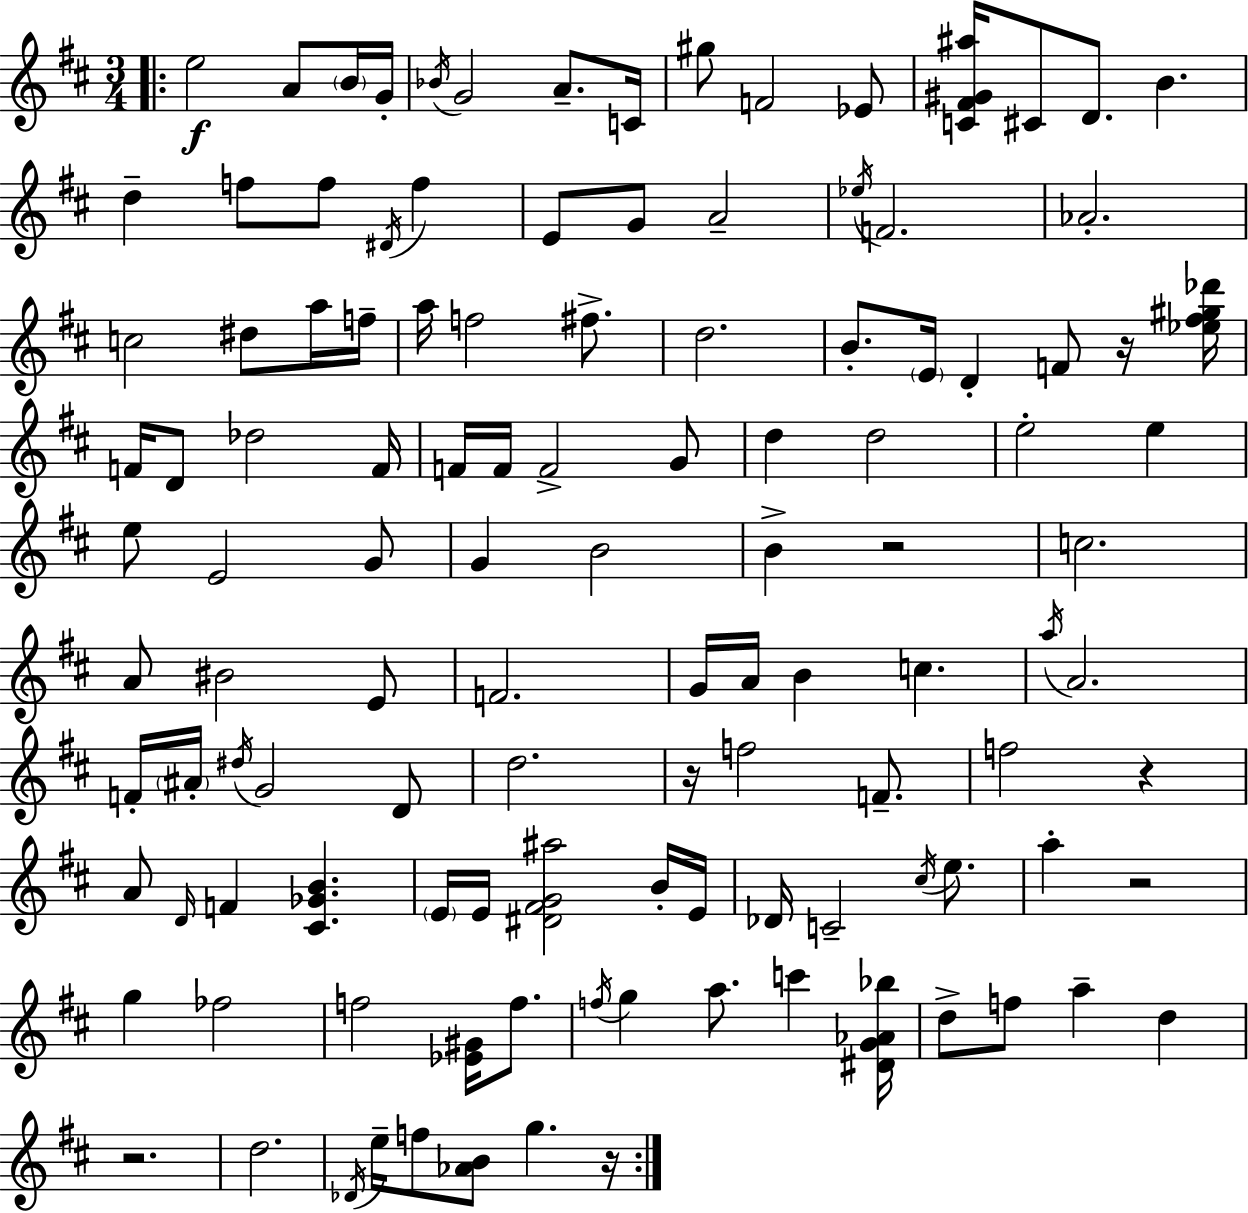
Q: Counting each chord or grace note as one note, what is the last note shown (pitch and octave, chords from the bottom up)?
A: G5